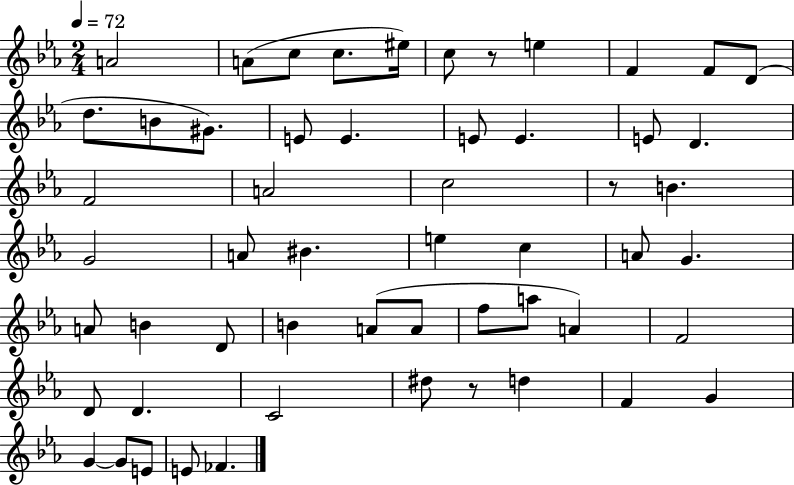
{
  \clef treble
  \numericTimeSignature
  \time 2/4
  \key ees \major
  \tempo 4 = 72
  a'2 | a'8( c''8 c''8. eis''16) | c''8 r8 e''4 | f'4 f'8 d'8( | \break d''8. b'8 gis'8.) | e'8 e'4. | e'8 e'4. | e'8 d'4. | \break f'2 | a'2 | c''2 | r8 b'4. | \break g'2 | a'8 bis'4. | e''4 c''4 | a'8 g'4. | \break a'8 b'4 d'8 | b'4 a'8( a'8 | f''8 a''8 a'4) | f'2 | \break d'8 d'4. | c'2 | dis''8 r8 d''4 | f'4 g'4 | \break g'4~ g'8 e'8 | e'8 fes'4. | \bar "|."
}